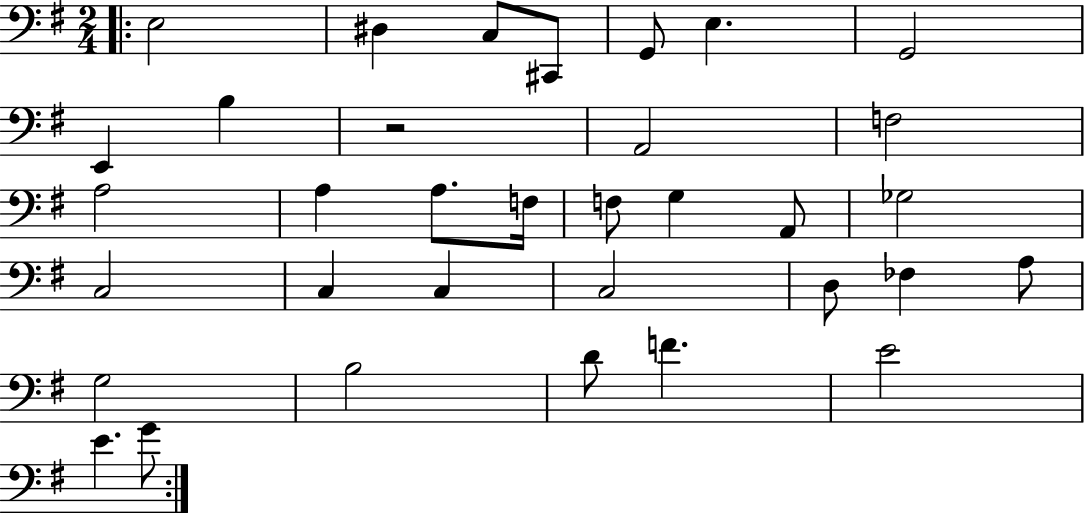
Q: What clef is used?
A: bass